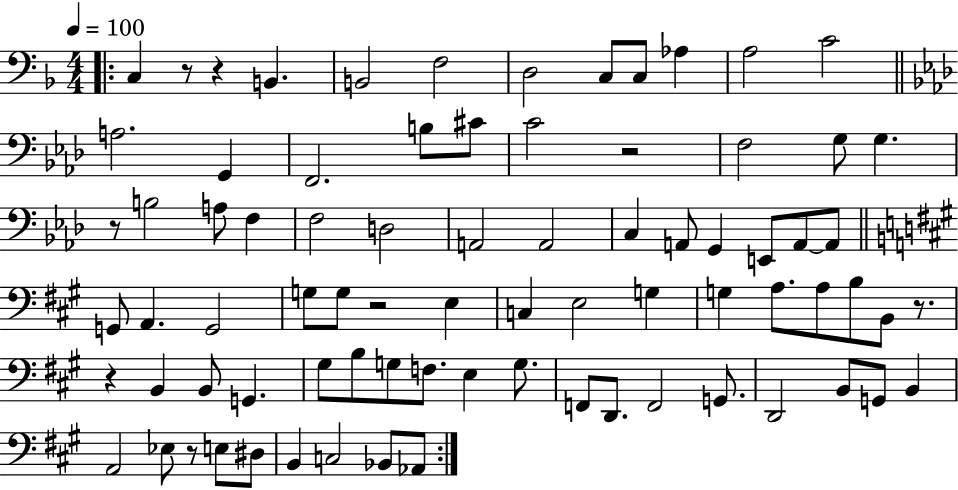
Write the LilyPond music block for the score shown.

{
  \clef bass
  \numericTimeSignature
  \time 4/4
  \key f \major
  \tempo 4 = 100
  \repeat volta 2 { \bar ".|:" c4 r8 r4 b,4. | b,2 f2 | d2 c8 c8 aes4 | a2 c'2 | \break \bar "||" \break \key aes \major a2. g,4 | f,2. b8 cis'8 | c'2 r2 | f2 g8 g4. | \break r8 b2 a8 f4 | f2 d2 | a,2 a,2 | c4 a,8 g,4 e,8 a,8~ a,8 | \break \bar "||" \break \key a \major g,8 a,4. g,2 | g8 g8 r2 e4 | c4 e2 g4 | g4 a8. a8 b8 b,8 r8. | \break r4 b,4 b,8 g,4. | gis8 b8 g8 f8. e4 g8. | f,8 d,8. f,2 g,8. | d,2 b,8 g,8 b,4 | \break a,2 ees8 r8 e8 dis8 | b,4 c2 bes,8 aes,8 | }
}